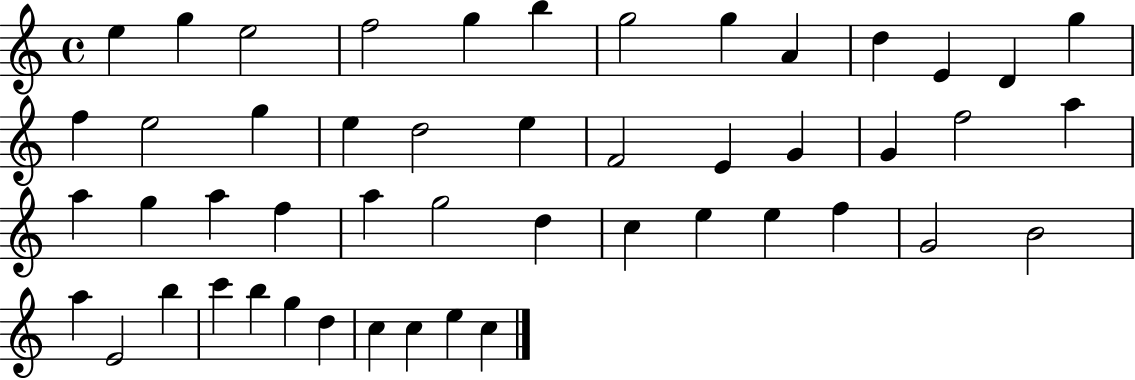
{
  \clef treble
  \time 4/4
  \defaultTimeSignature
  \key c \major
  e''4 g''4 e''2 | f''2 g''4 b''4 | g''2 g''4 a'4 | d''4 e'4 d'4 g''4 | \break f''4 e''2 g''4 | e''4 d''2 e''4 | f'2 e'4 g'4 | g'4 f''2 a''4 | \break a''4 g''4 a''4 f''4 | a''4 g''2 d''4 | c''4 e''4 e''4 f''4 | g'2 b'2 | \break a''4 e'2 b''4 | c'''4 b''4 g''4 d''4 | c''4 c''4 e''4 c''4 | \bar "|."
}